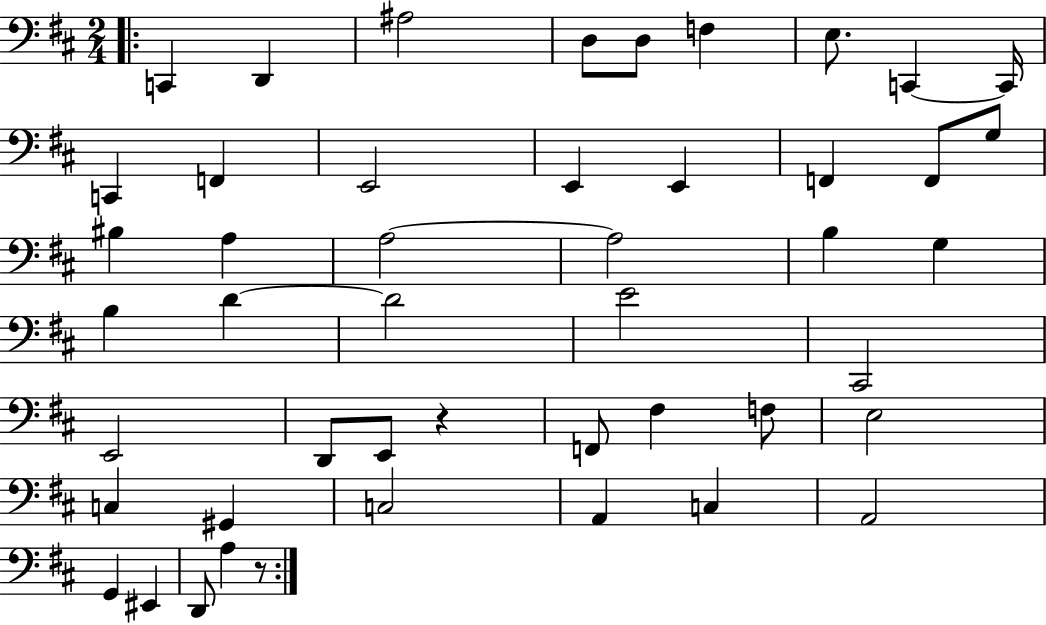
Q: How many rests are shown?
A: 2